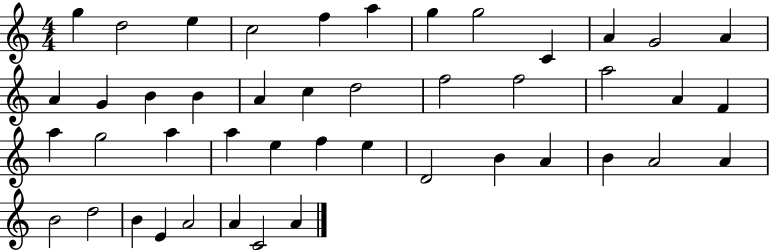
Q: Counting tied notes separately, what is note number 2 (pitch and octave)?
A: D5